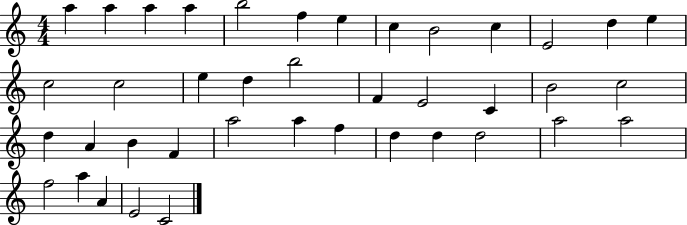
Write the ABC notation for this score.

X:1
T:
M:4/4
L:1/8
K:C
a2 a2 a2 a2 | b4 f2 e2 | c2 B4 c2 | E4 d2 e2 |
c4 c4 | e2 d2 b4 | F2 E4 C2 | B4 c4 |
d2 A2 B2 F2 | a4 a2 f2 | d2 d2 d4 | a4 a4 |
f4 a2 A2 | E4 C4 |]